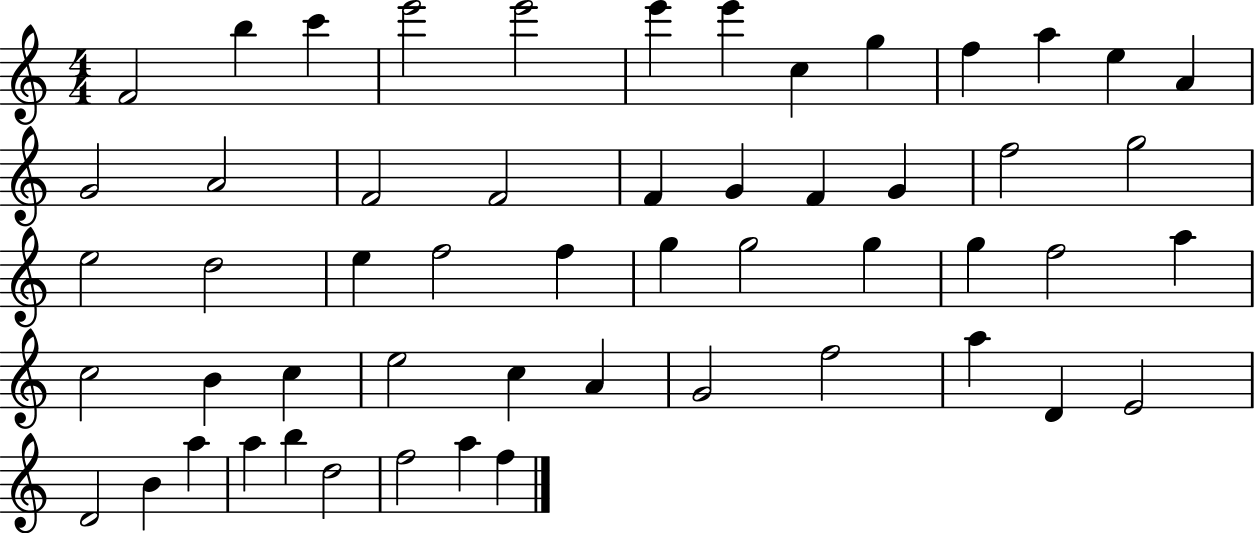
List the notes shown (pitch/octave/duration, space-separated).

F4/h B5/q C6/q E6/h E6/h E6/q E6/q C5/q G5/q F5/q A5/q E5/q A4/q G4/h A4/h F4/h F4/h F4/q G4/q F4/q G4/q F5/h G5/h E5/h D5/h E5/q F5/h F5/q G5/q G5/h G5/q G5/q F5/h A5/q C5/h B4/q C5/q E5/h C5/q A4/q G4/h F5/h A5/q D4/q E4/h D4/h B4/q A5/q A5/q B5/q D5/h F5/h A5/q F5/q